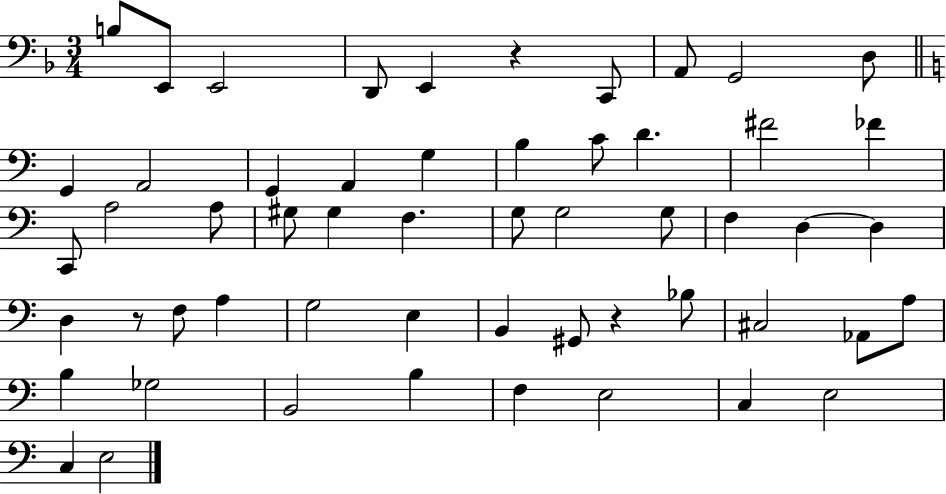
B3/e E2/e E2/h D2/e E2/q R/q C2/e A2/e G2/h D3/e G2/q A2/h G2/q A2/q G3/q B3/q C4/e D4/q. F#4/h Fb4/q C2/e A3/h A3/e G#3/e G#3/q F3/q. G3/e G3/h G3/e F3/q D3/q D3/q D3/q R/e F3/e A3/q G3/h E3/q B2/q G#2/e R/q Bb3/e C#3/h Ab2/e A3/e B3/q Gb3/h B2/h B3/q F3/q E3/h C3/q E3/h C3/q E3/h